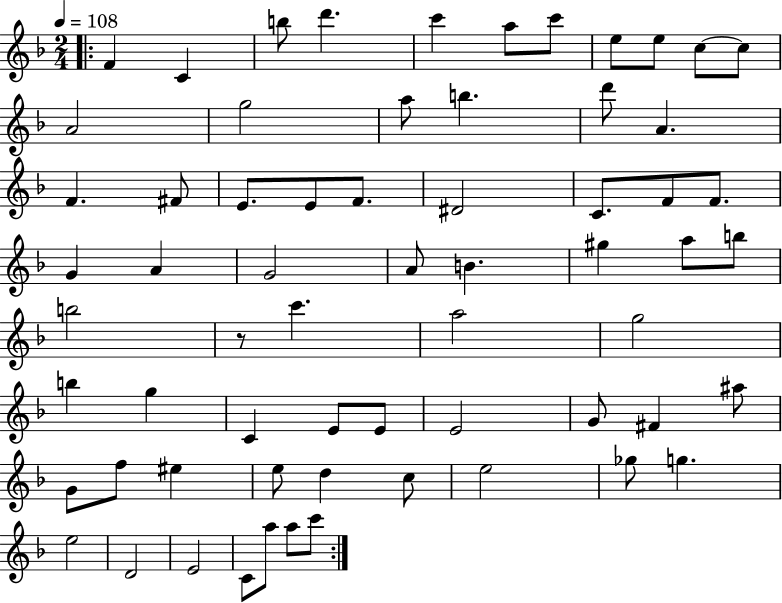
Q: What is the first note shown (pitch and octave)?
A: F4